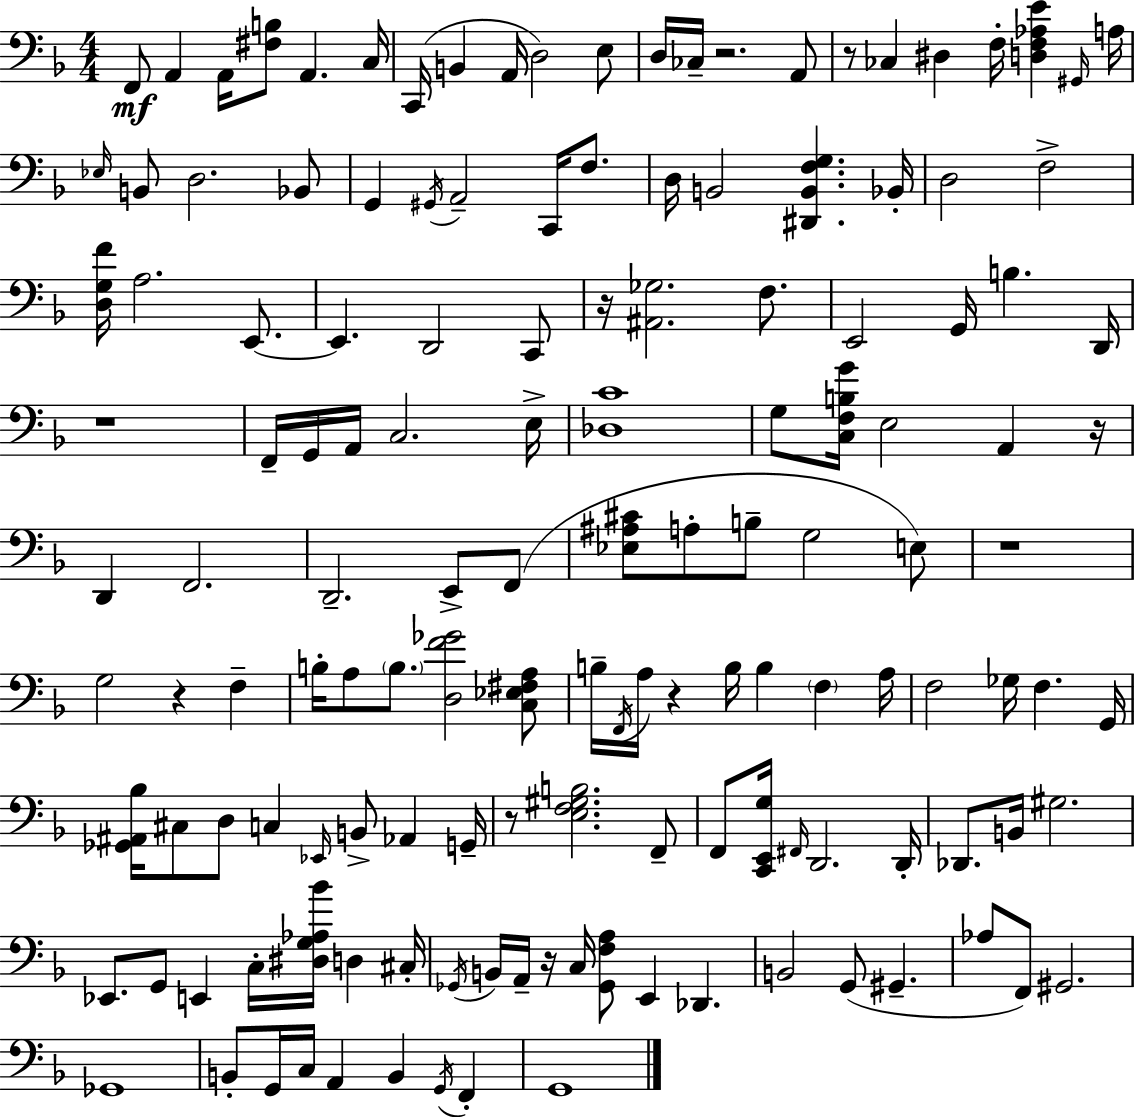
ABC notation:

X:1
T:
M:4/4
L:1/8
K:Dm clef=bass
!mf!F,, A,,2 A,,/2 [^F,=B,] A,,3 C,/2 | (C,,/2 =B,,2 A,,/2 D,4) E, | D,/2 !tenuto!_C,/2 z6 A,, | z _C,2 ^D,2 .F,/2 [=D,F,_A,E]2 {^G,,/2} =A,/2 |
{_E,/2} =B,, D,6 _B,, | G,,2 {/^G,,/2} !tenuto!A,,4 C,,/2 F,3/2 | D,/2 =B,,4 [^D,,=B,,F,G,]3 ._B,,/2 | D,4 !accent!F,4 |
[D,G,F]/2 A,6 E,,3/2- | E,,3 D,,4 C,, | z/2 [^A,,_G,]6 F,3/2 | E,,4 G,,/2 =B,3 D,,/2 |
z8 | !tenuto!F,,/2 G,,/2 A,,/2 C,6 !accent!E,/2 | [_D,C]8 | G, [C,F,=B,G]/2 E,4 A,,2 z/2 |
D,,2 F,,6 | !tenuto!D,,6 !accent!E,, (F,, | [_E,^A,^C] .=A, !tenuto!=B, G,4 =E,) | z8 |
G,4 z2 !tenuto!F,2 | .=B,/2 A, =B,3/2 [D,F_G]4 [C,_E,^F,A,] | !tenuto!=B,/2 {/F,,/2} A,/2 z2 =B,/2 =B,2 F,2 A,/2 | F,4 _G,/2 F,3 =G,,/2 |
[_G,,^A,,B,]/2 ^C, D, =C,2 {_E,,/2} !accent!=B,, _A,,2 !tenuto!=G,,/2 | z [E,F,^G,=B,]6 !tenuto!F,, | F,, [C,,E,,G,]/2 {^F,,/2} D,,6 .D,,/2 | _D,,3/2 =B,,/2 ^G,6 |
_E,,3/2 G,, =E,,2 .C,/2 [^D,G,_A,B]/2 =D,2 .^C,/2 | {/_G,,/2} =B,,/2 !tenuto!A,,/2 z/2 C,/2 [_G,,F,A,] E,,2 _D,,3 | =B,,4 (G,, !tenuto!^G,,3 | _A, F,,) ^G,,6 |
_G,,8 | .=B,, G,,/2 C,/2 A,,2 =B,,2 {/G,,/2} .F,,2 | G,,8 |]